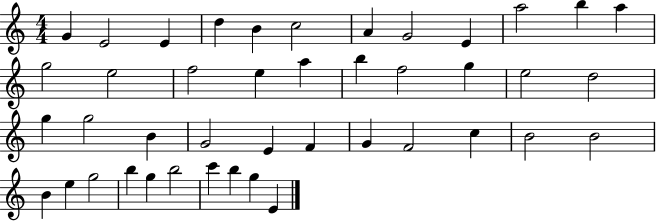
G4/q E4/h E4/q D5/q B4/q C5/h A4/q G4/h E4/q A5/h B5/q A5/q G5/h E5/h F5/h E5/q A5/q B5/q F5/h G5/q E5/h D5/h G5/q G5/h B4/q G4/h E4/q F4/q G4/q F4/h C5/q B4/h B4/h B4/q E5/q G5/h B5/q G5/q B5/h C6/q B5/q G5/q E4/q